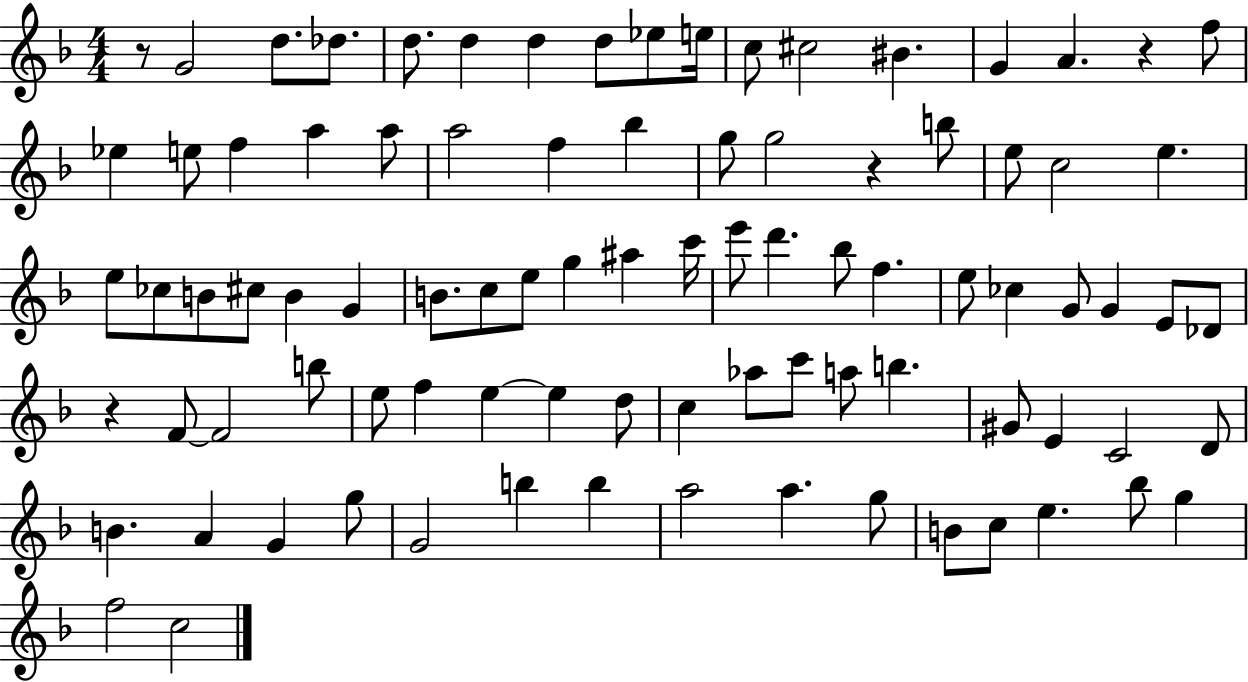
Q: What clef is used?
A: treble